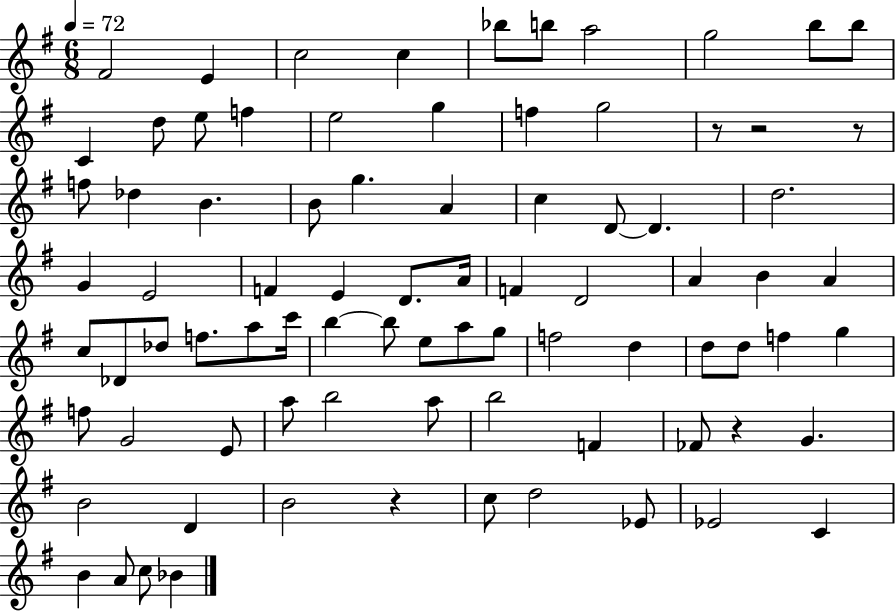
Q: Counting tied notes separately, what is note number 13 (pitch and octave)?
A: E5